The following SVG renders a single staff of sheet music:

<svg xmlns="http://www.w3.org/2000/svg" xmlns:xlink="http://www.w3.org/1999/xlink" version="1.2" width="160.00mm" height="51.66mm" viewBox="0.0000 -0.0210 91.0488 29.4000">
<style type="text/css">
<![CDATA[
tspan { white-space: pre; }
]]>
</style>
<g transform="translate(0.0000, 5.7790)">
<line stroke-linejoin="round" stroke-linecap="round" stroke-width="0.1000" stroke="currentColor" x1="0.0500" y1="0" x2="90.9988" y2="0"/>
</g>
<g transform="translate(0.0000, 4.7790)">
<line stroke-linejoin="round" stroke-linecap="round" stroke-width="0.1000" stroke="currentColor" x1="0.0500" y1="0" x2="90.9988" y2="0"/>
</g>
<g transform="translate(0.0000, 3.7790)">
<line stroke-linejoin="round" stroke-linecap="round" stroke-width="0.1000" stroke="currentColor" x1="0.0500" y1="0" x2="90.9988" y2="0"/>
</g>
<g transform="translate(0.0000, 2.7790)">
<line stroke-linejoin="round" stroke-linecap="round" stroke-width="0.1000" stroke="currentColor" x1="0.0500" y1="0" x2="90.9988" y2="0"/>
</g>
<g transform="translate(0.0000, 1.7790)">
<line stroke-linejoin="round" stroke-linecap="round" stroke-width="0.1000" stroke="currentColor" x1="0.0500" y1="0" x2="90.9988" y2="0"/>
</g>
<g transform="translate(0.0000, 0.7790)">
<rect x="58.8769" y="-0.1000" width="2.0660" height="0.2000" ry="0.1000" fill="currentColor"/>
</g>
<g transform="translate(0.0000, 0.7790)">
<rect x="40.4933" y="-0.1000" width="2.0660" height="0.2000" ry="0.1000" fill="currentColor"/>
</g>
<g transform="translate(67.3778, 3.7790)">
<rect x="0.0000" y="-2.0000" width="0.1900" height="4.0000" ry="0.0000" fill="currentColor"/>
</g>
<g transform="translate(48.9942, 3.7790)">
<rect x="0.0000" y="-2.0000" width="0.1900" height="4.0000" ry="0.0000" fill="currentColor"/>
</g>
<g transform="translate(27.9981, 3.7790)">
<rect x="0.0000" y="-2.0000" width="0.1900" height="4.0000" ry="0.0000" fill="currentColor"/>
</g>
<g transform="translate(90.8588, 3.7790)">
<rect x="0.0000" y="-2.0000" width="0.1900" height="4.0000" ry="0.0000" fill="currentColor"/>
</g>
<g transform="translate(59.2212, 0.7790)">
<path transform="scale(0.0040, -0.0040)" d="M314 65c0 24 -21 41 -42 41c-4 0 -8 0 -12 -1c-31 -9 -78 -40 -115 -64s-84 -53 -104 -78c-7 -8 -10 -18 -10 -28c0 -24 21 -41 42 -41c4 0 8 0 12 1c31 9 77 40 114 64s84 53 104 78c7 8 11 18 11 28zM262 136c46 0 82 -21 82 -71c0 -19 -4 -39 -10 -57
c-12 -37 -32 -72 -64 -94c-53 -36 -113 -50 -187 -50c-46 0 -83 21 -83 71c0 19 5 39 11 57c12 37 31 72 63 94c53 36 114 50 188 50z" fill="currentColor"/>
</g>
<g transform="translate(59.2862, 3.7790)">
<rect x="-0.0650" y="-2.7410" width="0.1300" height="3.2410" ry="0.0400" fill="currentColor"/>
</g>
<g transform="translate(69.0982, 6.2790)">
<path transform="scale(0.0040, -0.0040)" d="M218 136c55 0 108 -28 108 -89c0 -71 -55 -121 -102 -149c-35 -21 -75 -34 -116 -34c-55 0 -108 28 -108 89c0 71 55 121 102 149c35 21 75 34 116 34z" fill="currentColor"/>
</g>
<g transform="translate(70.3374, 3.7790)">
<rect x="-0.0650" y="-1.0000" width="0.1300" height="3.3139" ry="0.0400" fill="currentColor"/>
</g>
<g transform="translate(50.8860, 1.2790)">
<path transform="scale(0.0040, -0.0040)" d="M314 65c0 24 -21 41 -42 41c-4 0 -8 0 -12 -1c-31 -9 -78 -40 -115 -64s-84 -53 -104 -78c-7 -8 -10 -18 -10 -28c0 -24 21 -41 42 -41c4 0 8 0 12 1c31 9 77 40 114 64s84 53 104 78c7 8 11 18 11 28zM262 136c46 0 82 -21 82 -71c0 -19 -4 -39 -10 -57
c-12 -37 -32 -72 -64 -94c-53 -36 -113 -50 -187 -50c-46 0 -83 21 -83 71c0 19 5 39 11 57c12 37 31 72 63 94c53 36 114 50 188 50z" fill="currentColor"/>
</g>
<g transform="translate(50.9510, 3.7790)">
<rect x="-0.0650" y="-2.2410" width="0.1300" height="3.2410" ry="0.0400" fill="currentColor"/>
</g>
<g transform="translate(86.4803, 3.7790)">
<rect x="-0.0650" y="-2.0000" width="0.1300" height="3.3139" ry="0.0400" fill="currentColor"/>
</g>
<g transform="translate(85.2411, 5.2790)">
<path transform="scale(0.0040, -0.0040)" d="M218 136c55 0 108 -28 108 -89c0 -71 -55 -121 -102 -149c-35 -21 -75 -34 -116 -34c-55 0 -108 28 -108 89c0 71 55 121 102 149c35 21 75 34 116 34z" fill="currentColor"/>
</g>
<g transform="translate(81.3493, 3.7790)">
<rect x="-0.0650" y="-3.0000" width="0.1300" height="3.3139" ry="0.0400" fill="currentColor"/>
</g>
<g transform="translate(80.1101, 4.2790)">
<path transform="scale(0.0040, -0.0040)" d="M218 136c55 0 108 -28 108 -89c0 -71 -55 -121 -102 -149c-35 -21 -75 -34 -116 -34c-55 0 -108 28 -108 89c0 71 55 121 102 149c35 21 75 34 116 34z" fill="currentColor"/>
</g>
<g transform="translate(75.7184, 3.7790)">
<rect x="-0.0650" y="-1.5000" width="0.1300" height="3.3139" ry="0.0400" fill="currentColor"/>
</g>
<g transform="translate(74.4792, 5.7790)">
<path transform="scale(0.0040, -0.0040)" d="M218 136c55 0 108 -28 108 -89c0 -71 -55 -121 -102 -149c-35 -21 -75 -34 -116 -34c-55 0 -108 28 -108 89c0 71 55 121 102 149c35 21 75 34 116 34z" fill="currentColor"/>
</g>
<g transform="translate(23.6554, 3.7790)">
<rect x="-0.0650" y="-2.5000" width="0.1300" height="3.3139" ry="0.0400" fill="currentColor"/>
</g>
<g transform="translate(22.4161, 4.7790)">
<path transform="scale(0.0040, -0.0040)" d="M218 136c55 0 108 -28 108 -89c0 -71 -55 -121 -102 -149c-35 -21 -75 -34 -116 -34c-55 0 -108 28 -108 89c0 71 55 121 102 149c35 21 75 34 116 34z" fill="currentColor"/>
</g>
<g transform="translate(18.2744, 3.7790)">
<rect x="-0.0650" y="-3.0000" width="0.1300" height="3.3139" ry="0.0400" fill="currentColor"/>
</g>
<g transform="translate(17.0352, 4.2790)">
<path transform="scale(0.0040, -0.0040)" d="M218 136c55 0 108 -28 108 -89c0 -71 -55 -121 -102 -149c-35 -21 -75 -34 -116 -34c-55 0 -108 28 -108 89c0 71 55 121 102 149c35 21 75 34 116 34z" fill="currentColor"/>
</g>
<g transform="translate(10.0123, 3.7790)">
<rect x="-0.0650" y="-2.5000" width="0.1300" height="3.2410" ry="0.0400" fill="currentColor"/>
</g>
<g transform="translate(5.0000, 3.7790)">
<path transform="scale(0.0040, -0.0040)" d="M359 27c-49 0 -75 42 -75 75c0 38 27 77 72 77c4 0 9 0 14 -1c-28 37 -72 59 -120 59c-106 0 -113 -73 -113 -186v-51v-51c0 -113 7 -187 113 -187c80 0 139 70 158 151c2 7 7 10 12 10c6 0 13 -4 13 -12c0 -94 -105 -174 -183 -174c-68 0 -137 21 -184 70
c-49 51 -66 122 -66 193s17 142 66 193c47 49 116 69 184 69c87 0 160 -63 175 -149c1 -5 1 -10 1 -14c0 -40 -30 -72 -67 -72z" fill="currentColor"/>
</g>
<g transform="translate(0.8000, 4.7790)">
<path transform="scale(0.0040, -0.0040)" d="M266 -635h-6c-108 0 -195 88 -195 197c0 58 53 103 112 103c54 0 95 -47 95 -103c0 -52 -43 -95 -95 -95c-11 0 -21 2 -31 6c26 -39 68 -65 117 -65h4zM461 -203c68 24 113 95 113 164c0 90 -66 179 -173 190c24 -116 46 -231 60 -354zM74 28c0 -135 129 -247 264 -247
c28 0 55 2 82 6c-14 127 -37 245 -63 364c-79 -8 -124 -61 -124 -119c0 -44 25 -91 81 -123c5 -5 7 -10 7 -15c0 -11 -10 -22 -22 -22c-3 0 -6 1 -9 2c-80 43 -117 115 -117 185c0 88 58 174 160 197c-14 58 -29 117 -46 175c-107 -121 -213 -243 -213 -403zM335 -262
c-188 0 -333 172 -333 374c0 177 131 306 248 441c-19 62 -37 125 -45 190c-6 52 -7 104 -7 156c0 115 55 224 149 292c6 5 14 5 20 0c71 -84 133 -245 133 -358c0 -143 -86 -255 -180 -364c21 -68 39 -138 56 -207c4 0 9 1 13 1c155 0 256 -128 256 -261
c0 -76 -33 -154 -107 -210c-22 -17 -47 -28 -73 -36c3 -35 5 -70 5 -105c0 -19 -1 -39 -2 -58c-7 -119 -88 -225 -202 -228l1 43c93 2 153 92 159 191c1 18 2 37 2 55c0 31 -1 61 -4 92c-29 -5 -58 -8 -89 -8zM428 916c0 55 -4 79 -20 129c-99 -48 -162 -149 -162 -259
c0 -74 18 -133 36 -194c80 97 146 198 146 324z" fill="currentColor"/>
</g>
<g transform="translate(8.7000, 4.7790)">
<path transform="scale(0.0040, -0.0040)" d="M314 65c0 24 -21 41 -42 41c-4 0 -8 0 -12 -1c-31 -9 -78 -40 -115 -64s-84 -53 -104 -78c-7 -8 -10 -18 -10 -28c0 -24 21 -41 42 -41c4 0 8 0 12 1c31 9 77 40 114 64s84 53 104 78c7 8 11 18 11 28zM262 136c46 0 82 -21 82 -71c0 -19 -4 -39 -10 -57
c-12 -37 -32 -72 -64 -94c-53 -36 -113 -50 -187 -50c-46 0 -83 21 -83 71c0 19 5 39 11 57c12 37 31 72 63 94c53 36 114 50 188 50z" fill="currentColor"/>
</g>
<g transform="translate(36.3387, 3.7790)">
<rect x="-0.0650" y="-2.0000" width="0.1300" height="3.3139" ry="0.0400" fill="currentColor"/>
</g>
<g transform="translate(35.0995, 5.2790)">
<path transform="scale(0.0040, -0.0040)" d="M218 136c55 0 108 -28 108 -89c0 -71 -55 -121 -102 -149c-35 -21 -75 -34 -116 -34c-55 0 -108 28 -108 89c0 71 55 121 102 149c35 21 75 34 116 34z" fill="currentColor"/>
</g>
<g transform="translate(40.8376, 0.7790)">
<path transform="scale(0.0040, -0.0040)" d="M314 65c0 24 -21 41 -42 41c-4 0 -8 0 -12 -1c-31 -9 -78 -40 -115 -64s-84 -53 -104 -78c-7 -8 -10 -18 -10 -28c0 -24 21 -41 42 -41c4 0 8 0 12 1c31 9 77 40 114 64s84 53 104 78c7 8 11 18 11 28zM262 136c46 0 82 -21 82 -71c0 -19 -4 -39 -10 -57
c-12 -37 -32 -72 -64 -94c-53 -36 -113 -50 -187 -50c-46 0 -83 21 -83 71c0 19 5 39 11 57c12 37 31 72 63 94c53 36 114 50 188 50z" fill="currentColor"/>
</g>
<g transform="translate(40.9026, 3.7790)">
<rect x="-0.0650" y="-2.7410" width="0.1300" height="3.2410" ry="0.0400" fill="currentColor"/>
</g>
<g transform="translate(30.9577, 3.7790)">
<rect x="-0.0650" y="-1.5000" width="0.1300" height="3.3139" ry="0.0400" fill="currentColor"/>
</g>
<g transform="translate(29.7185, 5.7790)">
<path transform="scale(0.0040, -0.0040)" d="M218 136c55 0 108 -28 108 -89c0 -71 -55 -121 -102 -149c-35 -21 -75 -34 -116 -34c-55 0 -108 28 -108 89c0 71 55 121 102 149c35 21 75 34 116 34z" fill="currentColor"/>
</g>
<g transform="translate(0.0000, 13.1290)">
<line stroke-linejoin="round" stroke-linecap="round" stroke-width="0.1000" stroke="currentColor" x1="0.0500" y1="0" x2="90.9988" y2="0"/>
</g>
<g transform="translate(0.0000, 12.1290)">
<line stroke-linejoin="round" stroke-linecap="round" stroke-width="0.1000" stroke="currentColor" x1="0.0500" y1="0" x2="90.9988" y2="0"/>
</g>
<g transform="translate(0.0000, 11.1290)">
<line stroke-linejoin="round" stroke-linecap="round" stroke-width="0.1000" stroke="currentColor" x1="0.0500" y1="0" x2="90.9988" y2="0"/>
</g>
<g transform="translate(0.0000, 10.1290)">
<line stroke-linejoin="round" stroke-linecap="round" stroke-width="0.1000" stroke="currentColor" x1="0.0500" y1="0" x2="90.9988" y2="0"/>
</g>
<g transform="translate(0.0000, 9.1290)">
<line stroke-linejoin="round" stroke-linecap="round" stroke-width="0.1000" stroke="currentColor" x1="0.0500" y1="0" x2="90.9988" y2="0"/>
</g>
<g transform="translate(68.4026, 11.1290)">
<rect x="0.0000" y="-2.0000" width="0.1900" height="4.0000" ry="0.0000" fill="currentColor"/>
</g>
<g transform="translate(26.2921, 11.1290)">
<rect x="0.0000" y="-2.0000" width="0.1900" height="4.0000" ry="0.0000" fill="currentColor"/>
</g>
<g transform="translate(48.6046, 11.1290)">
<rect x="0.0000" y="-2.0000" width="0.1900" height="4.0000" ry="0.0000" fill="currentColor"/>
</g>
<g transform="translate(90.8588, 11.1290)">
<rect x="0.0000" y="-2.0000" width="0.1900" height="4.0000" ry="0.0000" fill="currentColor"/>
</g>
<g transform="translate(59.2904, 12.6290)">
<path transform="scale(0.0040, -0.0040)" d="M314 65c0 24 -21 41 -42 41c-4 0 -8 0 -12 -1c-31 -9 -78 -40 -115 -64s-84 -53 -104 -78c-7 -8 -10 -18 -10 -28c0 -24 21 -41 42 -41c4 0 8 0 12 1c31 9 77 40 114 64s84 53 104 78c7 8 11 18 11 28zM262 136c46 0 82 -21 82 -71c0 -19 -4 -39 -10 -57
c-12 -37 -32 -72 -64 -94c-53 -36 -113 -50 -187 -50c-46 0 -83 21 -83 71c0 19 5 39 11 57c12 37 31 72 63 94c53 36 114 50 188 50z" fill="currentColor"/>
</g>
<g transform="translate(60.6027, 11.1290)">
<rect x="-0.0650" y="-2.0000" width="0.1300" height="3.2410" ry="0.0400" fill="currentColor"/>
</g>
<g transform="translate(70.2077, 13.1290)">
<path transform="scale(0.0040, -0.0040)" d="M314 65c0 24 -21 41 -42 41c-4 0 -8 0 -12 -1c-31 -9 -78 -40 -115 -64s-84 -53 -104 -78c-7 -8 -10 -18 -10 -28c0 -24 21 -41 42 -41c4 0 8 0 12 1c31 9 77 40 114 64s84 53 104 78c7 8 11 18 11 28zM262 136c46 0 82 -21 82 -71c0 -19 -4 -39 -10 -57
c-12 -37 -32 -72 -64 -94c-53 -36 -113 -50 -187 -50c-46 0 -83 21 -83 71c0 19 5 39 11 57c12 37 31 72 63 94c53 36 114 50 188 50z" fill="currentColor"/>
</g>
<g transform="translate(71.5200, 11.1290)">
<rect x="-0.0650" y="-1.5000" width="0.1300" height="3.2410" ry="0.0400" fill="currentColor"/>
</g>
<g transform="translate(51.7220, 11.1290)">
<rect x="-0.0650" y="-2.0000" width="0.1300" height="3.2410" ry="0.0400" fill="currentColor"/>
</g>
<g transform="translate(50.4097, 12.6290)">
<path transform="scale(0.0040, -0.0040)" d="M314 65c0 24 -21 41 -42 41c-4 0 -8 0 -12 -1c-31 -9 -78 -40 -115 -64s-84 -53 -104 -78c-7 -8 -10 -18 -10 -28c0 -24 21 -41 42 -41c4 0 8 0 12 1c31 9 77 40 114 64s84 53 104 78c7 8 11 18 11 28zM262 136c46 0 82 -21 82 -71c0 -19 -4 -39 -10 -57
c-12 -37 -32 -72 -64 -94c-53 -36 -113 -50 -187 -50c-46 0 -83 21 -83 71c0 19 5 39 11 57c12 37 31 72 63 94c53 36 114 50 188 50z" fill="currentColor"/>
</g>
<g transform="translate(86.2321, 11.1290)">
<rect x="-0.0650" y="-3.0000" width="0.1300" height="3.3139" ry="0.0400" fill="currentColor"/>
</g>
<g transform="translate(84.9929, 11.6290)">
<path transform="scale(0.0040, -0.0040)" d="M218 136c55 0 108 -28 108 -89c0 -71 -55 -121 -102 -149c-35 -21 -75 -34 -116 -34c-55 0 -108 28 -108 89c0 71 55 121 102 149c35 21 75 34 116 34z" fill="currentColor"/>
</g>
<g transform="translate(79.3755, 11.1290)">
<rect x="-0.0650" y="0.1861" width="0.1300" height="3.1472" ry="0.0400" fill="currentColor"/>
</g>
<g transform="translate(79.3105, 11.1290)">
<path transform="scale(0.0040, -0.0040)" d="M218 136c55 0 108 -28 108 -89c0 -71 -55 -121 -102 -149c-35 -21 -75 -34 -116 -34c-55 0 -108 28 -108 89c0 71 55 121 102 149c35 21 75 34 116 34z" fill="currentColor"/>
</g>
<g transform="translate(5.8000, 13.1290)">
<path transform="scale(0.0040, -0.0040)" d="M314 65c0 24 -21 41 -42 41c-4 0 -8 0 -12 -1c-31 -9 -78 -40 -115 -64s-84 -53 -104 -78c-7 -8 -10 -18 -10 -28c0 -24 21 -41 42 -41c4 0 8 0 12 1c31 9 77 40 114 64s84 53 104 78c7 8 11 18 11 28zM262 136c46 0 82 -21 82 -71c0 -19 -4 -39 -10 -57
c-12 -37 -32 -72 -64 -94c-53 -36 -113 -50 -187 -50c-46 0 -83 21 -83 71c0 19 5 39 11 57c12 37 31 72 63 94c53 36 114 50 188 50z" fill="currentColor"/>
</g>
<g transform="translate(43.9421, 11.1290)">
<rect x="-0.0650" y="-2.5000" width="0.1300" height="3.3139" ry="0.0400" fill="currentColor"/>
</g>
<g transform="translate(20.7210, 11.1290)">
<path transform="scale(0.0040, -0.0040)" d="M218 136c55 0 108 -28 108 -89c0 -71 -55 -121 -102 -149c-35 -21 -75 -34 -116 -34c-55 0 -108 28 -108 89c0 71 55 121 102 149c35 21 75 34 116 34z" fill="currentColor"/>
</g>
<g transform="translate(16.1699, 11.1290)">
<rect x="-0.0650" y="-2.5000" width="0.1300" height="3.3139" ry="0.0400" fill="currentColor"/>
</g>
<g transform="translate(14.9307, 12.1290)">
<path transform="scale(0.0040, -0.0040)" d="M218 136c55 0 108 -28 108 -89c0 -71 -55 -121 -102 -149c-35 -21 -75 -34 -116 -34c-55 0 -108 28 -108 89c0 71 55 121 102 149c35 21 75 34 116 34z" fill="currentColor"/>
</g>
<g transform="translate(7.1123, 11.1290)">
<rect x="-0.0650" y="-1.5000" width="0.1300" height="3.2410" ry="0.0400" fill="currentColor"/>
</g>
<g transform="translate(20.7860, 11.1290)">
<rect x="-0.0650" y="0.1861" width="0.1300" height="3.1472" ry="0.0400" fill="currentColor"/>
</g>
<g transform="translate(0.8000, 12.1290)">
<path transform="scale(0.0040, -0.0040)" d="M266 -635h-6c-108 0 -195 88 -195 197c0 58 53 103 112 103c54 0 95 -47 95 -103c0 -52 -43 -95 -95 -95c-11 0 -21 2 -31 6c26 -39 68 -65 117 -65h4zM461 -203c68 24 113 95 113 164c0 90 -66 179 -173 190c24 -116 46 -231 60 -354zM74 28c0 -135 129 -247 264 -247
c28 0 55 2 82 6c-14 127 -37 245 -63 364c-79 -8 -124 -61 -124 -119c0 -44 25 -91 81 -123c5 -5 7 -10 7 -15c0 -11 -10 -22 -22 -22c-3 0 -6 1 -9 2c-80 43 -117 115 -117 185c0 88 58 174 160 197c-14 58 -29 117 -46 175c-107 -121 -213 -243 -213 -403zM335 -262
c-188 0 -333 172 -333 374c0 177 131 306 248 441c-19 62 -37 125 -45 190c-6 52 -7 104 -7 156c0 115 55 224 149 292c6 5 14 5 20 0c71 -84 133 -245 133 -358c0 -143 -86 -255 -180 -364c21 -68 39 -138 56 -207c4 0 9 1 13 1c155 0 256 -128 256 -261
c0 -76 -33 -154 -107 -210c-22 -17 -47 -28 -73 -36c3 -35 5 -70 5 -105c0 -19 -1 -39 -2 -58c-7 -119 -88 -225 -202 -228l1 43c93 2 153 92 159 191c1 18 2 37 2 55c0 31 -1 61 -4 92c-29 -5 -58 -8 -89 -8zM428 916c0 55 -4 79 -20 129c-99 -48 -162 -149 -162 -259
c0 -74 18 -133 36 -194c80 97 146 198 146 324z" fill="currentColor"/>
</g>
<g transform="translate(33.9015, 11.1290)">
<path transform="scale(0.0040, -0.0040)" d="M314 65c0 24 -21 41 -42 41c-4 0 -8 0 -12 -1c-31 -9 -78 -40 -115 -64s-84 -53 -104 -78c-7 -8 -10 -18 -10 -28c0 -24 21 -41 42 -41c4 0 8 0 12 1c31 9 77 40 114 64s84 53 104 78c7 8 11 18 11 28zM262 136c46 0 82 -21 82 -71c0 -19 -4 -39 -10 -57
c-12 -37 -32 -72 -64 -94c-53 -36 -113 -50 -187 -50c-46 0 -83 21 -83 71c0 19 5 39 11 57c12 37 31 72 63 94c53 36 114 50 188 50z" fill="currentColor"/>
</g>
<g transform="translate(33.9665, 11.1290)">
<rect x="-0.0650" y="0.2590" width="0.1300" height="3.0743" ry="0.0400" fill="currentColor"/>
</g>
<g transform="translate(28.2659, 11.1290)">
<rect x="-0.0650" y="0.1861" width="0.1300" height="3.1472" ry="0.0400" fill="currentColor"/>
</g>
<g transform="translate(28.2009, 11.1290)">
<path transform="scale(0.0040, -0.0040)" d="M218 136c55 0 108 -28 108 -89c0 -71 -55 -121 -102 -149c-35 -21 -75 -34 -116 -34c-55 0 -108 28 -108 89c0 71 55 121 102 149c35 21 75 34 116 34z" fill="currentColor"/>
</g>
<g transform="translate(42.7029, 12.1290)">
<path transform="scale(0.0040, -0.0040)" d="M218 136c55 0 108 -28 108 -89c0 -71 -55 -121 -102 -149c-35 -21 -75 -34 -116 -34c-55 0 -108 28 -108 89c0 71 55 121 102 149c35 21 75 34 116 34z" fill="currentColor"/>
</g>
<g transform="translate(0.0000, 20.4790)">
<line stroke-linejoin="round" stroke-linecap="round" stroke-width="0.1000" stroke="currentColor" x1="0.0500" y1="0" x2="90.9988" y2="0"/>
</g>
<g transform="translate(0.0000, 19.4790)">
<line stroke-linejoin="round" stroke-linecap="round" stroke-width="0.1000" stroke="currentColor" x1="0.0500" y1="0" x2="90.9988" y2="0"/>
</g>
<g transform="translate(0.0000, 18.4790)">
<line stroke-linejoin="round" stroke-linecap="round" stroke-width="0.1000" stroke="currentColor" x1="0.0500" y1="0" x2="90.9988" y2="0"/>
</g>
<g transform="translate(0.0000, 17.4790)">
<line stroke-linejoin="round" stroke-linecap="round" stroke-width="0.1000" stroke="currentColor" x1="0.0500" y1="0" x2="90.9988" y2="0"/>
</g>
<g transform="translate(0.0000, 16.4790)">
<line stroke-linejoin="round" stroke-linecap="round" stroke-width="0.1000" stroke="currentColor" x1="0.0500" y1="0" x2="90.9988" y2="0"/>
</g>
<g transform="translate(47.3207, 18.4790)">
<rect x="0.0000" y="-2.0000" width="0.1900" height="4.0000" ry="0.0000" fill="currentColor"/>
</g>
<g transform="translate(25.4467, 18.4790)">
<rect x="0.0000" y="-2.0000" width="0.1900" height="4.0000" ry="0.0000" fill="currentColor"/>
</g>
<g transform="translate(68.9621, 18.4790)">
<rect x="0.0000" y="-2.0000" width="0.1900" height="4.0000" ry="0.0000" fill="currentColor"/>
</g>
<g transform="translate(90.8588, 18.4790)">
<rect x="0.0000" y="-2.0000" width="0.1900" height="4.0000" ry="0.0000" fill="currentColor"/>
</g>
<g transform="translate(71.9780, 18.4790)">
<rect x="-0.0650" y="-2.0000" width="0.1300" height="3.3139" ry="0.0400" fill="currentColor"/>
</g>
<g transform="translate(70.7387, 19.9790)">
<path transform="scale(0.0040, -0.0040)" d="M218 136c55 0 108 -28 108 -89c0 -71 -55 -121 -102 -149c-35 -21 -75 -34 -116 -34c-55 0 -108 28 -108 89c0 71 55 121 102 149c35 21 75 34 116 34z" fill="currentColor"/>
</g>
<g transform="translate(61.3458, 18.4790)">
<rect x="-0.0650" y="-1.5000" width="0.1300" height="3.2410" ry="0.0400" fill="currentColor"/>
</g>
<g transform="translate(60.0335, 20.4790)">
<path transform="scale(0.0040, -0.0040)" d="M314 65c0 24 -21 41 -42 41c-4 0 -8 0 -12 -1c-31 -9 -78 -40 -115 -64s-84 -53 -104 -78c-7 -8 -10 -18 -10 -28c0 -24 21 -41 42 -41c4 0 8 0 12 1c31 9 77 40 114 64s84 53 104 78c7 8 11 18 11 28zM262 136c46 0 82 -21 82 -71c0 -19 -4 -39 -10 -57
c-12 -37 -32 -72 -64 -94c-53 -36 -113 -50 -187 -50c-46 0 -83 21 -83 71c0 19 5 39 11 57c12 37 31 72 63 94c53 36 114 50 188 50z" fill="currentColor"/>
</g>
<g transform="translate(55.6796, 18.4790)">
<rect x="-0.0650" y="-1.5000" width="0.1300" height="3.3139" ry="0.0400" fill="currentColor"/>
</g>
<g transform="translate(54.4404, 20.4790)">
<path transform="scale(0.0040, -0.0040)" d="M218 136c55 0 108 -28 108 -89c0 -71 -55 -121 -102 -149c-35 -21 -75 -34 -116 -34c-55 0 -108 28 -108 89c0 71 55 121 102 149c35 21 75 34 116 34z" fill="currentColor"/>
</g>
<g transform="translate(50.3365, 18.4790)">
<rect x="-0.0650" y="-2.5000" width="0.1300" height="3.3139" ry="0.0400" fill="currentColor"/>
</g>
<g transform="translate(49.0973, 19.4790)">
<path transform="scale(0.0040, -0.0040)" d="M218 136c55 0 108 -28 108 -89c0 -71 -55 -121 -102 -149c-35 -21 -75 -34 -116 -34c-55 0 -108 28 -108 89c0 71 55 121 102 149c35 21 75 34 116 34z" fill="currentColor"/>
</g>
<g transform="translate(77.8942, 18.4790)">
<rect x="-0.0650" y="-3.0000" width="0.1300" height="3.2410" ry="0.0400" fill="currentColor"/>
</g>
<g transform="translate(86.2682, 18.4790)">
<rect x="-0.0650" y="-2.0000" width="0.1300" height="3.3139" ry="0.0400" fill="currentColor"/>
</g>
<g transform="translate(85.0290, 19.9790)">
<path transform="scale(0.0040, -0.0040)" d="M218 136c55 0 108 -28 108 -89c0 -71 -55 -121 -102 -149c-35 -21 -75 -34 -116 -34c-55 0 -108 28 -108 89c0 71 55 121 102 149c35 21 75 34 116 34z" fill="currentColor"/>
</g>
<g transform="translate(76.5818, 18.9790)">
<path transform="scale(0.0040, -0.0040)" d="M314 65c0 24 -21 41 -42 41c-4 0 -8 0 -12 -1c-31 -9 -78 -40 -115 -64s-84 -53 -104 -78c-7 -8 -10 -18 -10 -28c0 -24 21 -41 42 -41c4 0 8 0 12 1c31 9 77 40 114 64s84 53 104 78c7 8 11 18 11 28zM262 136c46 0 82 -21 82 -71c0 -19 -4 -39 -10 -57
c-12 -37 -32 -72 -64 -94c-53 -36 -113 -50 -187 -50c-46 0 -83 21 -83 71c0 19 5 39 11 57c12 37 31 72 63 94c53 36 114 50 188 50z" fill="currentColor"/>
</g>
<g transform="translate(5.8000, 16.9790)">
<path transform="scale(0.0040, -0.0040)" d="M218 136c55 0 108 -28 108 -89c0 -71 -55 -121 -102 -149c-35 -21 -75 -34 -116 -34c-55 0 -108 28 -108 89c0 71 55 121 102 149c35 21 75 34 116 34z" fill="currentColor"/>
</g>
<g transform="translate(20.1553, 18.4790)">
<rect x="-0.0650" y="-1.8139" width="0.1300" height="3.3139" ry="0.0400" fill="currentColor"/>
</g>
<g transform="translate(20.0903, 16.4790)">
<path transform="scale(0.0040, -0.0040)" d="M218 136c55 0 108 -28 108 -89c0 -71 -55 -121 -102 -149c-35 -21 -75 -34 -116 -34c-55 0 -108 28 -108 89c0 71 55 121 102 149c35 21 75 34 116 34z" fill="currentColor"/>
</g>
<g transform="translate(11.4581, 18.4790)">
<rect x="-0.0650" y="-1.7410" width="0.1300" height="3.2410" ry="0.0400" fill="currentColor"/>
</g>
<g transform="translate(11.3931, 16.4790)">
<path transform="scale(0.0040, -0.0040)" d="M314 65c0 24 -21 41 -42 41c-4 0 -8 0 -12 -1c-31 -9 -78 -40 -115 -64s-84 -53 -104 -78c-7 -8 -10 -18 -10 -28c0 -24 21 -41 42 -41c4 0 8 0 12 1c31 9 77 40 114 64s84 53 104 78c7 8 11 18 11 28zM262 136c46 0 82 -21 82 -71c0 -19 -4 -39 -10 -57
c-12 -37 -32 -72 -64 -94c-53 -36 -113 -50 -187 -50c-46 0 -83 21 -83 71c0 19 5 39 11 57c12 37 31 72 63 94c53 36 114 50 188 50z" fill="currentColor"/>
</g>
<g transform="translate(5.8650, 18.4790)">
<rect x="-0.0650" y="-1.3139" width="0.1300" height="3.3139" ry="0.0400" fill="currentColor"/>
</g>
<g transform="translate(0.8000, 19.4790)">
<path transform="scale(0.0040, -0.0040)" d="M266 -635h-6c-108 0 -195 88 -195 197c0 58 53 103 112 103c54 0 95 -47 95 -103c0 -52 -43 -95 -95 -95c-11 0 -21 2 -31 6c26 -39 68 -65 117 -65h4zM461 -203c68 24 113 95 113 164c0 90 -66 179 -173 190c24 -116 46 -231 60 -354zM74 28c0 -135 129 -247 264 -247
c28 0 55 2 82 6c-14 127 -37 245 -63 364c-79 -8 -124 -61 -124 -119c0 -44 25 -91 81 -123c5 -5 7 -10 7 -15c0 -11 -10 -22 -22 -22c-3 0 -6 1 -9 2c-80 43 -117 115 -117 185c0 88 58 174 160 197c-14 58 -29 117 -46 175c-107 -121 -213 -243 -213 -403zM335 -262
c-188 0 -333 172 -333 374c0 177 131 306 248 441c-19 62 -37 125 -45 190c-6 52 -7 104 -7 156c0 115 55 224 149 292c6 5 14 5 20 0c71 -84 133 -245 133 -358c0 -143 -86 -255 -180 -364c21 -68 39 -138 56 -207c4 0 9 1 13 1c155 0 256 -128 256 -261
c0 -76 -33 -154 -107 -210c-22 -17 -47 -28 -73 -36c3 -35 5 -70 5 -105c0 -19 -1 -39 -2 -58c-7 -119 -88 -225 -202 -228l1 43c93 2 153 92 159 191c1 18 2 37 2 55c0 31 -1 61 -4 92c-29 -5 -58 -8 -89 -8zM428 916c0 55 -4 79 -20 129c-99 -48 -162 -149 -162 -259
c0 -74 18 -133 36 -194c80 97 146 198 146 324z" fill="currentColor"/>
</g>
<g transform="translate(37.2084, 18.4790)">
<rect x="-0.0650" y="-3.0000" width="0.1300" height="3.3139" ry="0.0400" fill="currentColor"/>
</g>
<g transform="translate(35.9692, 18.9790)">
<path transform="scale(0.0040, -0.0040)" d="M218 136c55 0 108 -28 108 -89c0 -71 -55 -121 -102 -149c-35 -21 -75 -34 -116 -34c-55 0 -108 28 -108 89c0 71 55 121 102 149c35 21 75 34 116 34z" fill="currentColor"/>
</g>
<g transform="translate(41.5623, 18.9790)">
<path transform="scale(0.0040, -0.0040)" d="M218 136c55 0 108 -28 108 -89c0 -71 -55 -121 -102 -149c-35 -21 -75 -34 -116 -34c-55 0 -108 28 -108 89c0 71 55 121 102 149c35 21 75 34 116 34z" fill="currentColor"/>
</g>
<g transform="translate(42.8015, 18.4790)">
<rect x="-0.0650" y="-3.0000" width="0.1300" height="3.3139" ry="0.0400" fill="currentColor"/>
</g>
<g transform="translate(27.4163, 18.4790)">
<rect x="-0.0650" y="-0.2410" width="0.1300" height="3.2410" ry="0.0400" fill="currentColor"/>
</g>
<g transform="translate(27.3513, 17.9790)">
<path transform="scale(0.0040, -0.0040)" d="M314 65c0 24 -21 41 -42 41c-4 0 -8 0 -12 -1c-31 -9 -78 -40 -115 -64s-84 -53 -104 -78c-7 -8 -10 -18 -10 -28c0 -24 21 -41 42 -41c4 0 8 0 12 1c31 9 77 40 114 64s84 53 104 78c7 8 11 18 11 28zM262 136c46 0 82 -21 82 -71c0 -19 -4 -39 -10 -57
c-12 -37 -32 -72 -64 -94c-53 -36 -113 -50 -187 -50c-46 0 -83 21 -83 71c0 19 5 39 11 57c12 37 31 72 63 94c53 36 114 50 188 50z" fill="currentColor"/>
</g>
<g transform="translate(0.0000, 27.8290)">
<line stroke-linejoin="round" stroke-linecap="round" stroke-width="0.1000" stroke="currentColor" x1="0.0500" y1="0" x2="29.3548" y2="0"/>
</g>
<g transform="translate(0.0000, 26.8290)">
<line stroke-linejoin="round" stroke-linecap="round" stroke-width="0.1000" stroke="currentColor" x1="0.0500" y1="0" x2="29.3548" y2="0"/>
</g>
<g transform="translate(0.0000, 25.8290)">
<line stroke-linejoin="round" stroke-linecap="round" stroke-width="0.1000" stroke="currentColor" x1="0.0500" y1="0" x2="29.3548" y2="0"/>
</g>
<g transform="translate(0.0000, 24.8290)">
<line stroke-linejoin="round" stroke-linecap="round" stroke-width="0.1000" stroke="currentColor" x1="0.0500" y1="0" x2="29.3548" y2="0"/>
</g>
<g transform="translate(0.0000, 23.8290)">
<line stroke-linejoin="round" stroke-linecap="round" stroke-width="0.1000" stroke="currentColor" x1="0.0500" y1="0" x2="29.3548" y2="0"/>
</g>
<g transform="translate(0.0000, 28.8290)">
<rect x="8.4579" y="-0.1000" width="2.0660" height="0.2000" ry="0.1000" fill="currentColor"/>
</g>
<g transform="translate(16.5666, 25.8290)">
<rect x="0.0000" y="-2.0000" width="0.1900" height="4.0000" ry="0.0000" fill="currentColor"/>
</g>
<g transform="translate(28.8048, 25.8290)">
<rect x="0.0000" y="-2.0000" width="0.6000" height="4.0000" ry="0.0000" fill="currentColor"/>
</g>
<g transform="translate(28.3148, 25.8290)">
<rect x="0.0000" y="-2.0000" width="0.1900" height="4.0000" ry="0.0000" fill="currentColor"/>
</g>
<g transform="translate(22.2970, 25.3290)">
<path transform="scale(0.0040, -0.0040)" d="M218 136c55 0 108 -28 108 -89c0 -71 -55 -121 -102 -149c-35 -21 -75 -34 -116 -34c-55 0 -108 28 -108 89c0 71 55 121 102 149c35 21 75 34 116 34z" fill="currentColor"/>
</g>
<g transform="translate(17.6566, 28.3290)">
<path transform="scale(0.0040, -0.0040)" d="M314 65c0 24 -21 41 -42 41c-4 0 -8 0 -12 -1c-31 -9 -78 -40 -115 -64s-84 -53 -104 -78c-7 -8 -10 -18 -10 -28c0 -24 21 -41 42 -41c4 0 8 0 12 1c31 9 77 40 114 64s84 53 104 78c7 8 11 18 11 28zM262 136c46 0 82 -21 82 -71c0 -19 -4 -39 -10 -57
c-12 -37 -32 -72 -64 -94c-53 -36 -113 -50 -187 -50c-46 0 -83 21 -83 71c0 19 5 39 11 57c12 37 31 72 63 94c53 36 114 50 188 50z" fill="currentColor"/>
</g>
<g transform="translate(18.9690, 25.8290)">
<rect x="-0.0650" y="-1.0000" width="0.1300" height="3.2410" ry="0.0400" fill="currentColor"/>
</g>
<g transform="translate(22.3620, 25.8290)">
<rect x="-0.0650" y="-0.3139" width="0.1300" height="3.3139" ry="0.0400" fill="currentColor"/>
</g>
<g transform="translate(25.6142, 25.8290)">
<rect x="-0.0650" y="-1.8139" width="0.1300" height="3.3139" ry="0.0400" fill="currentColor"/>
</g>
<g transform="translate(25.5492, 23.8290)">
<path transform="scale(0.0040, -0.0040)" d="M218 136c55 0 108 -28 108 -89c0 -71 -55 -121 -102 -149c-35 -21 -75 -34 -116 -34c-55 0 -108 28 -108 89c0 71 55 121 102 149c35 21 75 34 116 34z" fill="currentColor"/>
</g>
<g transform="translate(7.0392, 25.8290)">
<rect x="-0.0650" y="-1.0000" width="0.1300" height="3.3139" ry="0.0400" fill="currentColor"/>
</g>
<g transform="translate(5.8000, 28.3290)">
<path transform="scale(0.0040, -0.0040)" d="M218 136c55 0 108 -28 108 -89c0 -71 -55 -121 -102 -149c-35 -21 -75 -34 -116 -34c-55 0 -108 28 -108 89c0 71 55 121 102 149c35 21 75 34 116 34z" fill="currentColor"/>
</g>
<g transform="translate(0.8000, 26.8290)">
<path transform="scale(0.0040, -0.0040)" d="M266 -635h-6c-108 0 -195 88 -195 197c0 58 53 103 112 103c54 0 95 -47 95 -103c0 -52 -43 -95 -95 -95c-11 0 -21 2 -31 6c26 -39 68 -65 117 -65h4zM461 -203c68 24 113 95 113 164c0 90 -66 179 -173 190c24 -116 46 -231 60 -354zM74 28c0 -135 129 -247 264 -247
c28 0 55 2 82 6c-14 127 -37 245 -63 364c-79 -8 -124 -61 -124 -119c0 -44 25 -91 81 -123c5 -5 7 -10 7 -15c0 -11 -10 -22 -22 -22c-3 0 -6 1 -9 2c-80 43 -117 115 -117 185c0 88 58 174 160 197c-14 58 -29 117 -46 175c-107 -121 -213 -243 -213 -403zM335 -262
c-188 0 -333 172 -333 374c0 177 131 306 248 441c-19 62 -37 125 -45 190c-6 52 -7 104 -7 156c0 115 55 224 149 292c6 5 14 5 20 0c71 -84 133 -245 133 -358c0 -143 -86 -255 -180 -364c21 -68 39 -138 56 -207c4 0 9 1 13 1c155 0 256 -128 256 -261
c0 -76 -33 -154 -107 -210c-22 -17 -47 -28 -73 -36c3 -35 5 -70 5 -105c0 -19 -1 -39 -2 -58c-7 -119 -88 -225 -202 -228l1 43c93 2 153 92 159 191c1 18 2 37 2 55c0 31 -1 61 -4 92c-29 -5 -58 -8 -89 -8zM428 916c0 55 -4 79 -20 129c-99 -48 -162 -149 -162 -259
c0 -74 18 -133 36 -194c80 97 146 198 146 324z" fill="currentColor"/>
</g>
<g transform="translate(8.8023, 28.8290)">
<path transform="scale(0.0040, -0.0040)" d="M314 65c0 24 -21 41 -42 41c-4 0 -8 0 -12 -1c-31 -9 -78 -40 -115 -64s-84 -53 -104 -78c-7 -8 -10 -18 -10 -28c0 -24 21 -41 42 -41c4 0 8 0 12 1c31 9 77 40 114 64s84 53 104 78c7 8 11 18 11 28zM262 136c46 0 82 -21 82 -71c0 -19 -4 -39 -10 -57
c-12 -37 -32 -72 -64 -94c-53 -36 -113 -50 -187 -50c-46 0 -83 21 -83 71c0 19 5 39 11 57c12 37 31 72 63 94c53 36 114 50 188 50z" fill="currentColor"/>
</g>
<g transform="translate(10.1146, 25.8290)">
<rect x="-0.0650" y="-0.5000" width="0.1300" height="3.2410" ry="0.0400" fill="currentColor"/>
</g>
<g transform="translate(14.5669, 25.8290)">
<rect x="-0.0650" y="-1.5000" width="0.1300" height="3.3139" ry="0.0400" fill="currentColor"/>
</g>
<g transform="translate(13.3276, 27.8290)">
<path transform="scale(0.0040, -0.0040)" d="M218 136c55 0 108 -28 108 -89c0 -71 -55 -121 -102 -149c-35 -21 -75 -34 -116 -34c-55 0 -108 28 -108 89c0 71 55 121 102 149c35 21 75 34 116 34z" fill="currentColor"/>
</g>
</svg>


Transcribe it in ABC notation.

X:1
T:
M:C
L:1/8
K:C
G4 A2 G2 | E2 F2 a4 | g4 a4 | D2 E2 A2 F2 |
E4 G2 B2 | B2 B4 G2 | F4 F4 | E4 B2 A2 |
e2 f4 f2 | c4 A2 A2 | G2 E2 E4 | F2 A4 F2 |
D2 C4 E2 | D4 c2 f2 |]